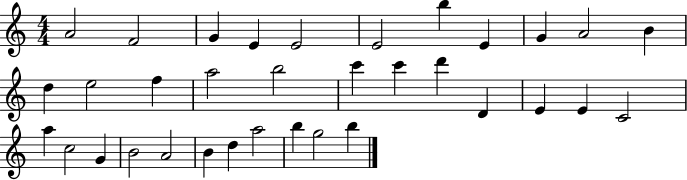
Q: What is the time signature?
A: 4/4